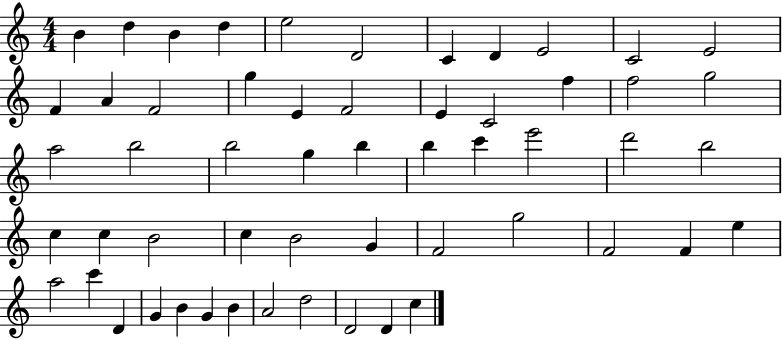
X:1
T:
M:4/4
L:1/8
K:C
B2 d2 B2 d2 | e4 D4 | C2 D2 E4 | C4 E4 |
F2 A2 F4 | g2 E2 F4 | E2 C4 f2 | f4 g4 |
a4 b4 | b4 g2 b2 | b2 c'2 e'4 | d'4 b4 |
c2 c2 B4 | c2 B4 G2 | F4 g4 | F4 F2 e2 |
a4 c'2 D2 | G2 B2 G2 B2 | A4 d4 | D4 D2 c2 |]